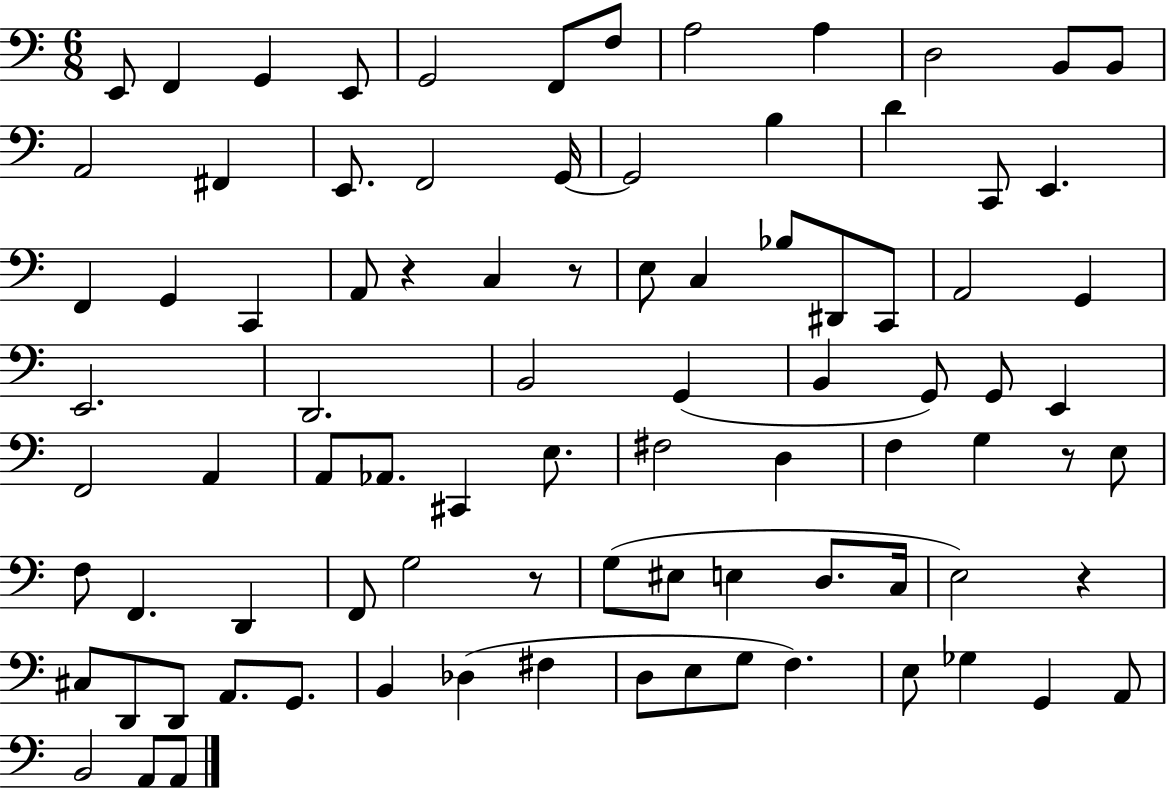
X:1
T:
M:6/8
L:1/8
K:C clef=bass
E,, F,,2 G,,2 E,, | G,,4 F,, F, | A,4 A,2 | D,4 B,, B,, |
A,,4 ^F,,2 | E,,3/2 F,,4 G,,/2- | G,,4 B,2 | D2 C,, E,,3 |
F,,2 G,,2 C,,2 | A,, z2 C,2 z | E, C,2 _B, ^D,, C,, | A,,4 G,,2 |
E,,6 | D,,6 | B,,4 (G,,2 | B,,2 G,,) G,, E,,2 |
F,,4 A,,2 | A,, _A,,3/2 ^C,,2 E,3/2 | ^F,4 D,2 | F,2 G,2 z E, |
F, F,,3 D,,2 | F,, G,4 z | (G, ^E, =E,2 D,3/2 C,/2 | E,4) z2 |
^C, D,, D,, A,,3/2 G,,3/2 | B,,2 (_D,2 ^F,2 | D, E, G, F,3) | E, _G,2 =G,,2 A,, |
B,,4 A,, A,, |]